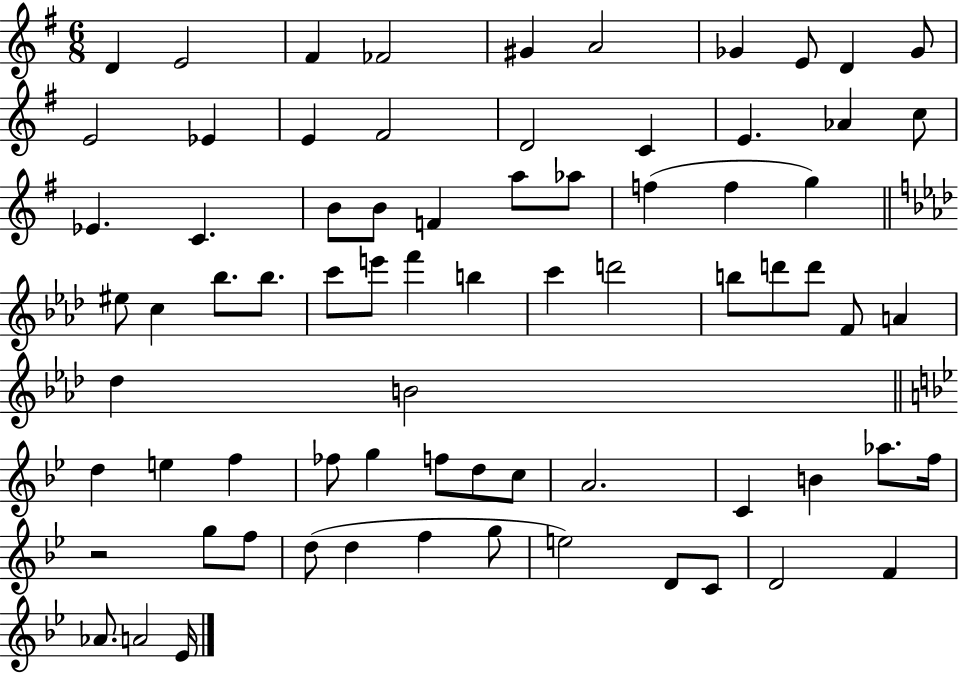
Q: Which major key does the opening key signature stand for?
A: G major